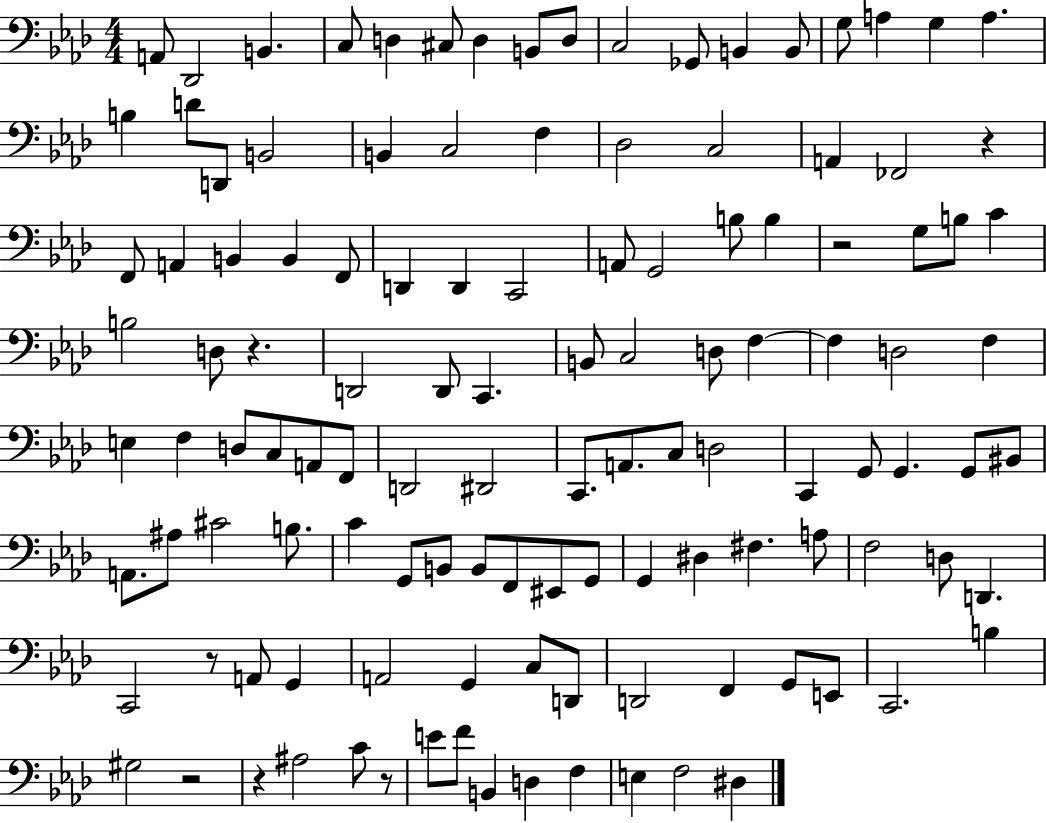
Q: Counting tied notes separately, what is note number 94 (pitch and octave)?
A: A2